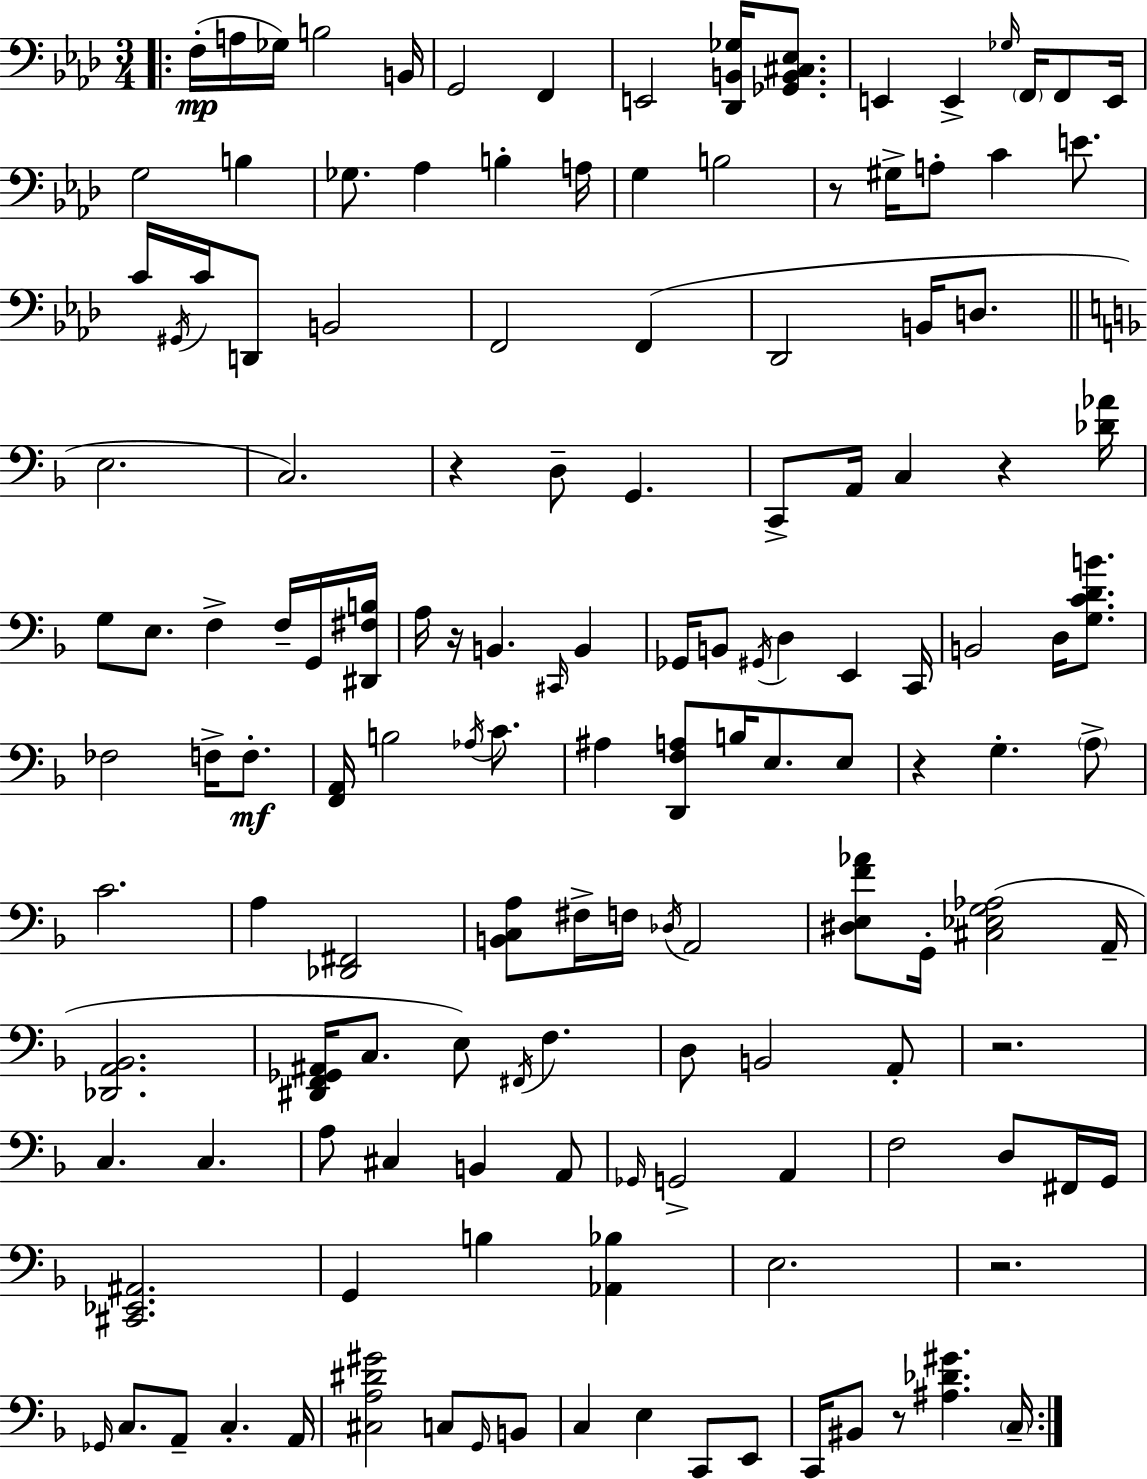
F3/s A3/s Gb3/s B3/h B2/s G2/h F2/q E2/h [Db2,B2,Gb3]/s [Gb2,B2,C#3,Eb3]/e. E2/q E2/q {Gb3/s} F2/s F2/e E2/s G3/h B3/q Gb3/e. Ab3/q B3/q A3/s G3/q B3/h R/e G#3/s A3/e C4/q E4/e. C4/s {G#2/s} C4/s D2/e B2/h F2/h F2/q Db2/h B2/s D3/e. E3/h. C3/h. R/q D3/e G2/q. C2/e A2/s C3/q R/q [Db4,Ab4]/s G3/e E3/e. F3/q F3/s G2/s [D#2,F#3,B3]/s A3/s R/s B2/q. {C#2/s} B2/q Gb2/s B2/e {G#2/s} D3/q E2/q C2/s B2/h D3/s [G3,C4,D4,B4]/e. Fb3/h F3/s F3/e. [F2,A2]/s B3/h {Ab3/s} C4/e. A#3/q [D2,F3,A3]/e B3/s E3/e. E3/e R/q G3/q. A3/e C4/h. A3/q [Db2,F#2]/h [B2,C3,A3]/e F#3/s F3/s {Db3/s} A2/h [D#3,E3,F4,Ab4]/e G2/s [C#3,Eb3,G3,Ab3]/h A2/s [Db2,A2,Bb2]/h. [D#2,F2,Gb2,A#2]/s C3/e. E3/e {F#2/s} F3/q. D3/e B2/h A2/e R/h. C3/q. C3/q. A3/e C#3/q B2/q A2/e {Gb2/s} G2/h A2/q F3/h D3/e F#2/s G2/s [C#2,Eb2,A#2]/h. G2/q B3/q [Ab2,Bb3]/q E3/h. R/h. {Gb2/s} C3/e. A2/e C3/q. A2/s [C#3,A3,D#4,G#4]/h C3/e {G2/s} B2/e C3/q E3/q C2/e E2/e C2/s B#2/e R/e [A#3,Db4,G#4]/q. C3/s